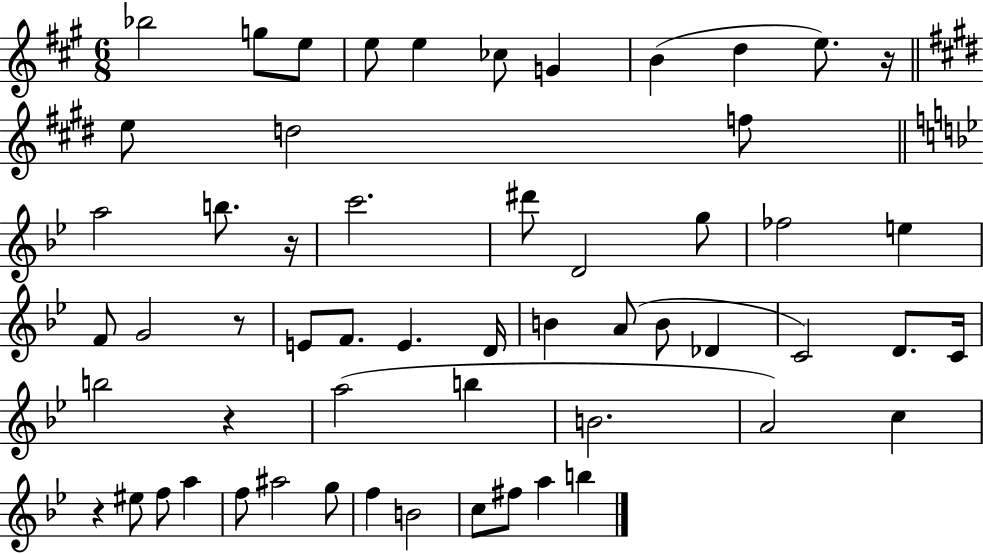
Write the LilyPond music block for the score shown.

{
  \clef treble
  \numericTimeSignature
  \time 6/8
  \key a \major
  bes''2 g''8 e''8 | e''8 e''4 ces''8 g'4 | b'4( d''4 e''8.) r16 | \bar "||" \break \key e \major e''8 d''2 f''8 | \bar "||" \break \key bes \major a''2 b''8. r16 | c'''2. | dis'''8 d'2 g''8 | fes''2 e''4 | \break f'8 g'2 r8 | e'8 f'8. e'4. d'16 | b'4 a'8( b'8 des'4 | c'2) d'8. c'16 | \break b''2 r4 | a''2( b''4 | b'2. | a'2) c''4 | \break r4 eis''8 f''8 a''4 | f''8 ais''2 g''8 | f''4 b'2 | c''8 fis''8 a''4 b''4 | \break \bar "|."
}